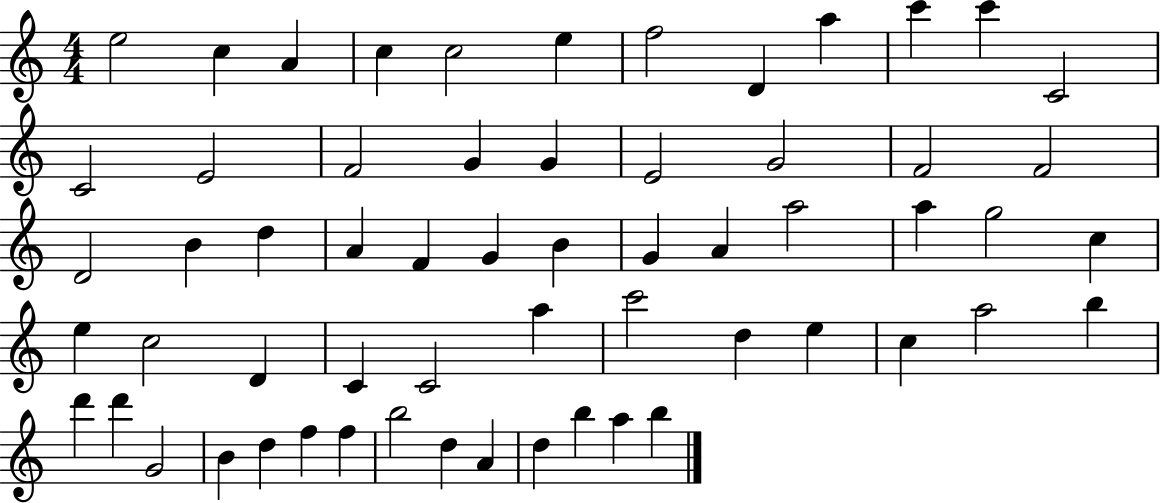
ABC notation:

X:1
T:
M:4/4
L:1/8
K:C
e4 c2 A2 | c2 c4 e2 | f4 D2 a2 | c'2 c'2 C4 |
C4 E4 | F4 G2 G2 | E4 G4 | F4 F4 |
D4 B2 d2 | A2 F2 G2 B2 | G2 A2 a4 | a2 g4 c2 |
e2 c4 D2 | C2 C4 a2 | c'4 d2 e2 | c2 a4 b2 |
d'2 d'2 G4 | B2 d2 f2 f2 | b4 d2 A2 | d2 b2 a2 b2 |]